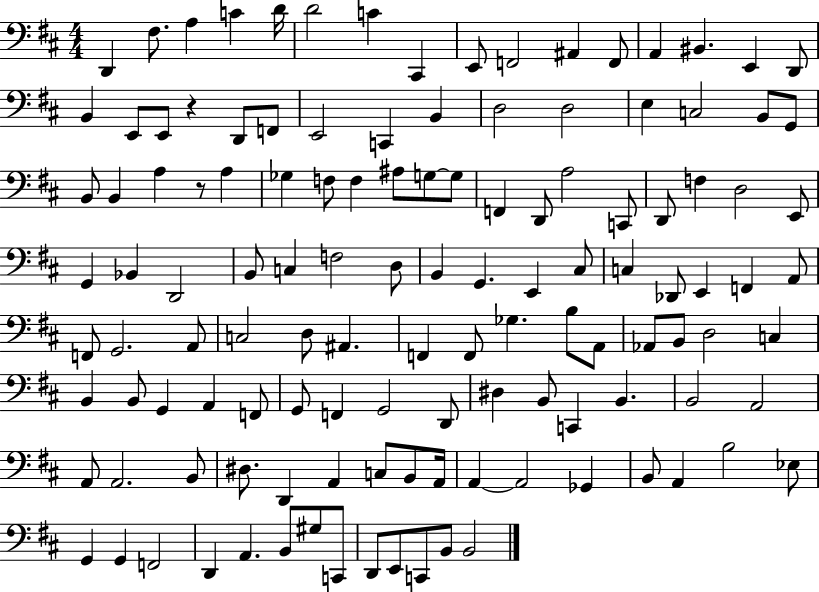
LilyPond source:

{
  \clef bass
  \numericTimeSignature
  \time 4/4
  \key d \major
  d,4 fis8. a4 c'4 d'16 | d'2 c'4 cis,4 | e,8 f,2 ais,4 f,8 | a,4 bis,4. e,4 d,8 | \break b,4 e,8 e,8 r4 d,8 f,8 | e,2 c,4 b,4 | d2 d2 | e4 c2 b,8 g,8 | \break b,8 b,4 a4 r8 a4 | ges4 f8 f4 ais8 g8~ g8 | f,4 d,8 a2 c,8 | d,8 f4 d2 e,8 | \break g,4 bes,4 d,2 | b,8 c4 f2 d8 | b,4 g,4. e,4 cis8 | c4 des,8 e,4 f,4 a,8 | \break f,8 g,2. a,8 | c2 d8 ais,4. | f,4 f,8 ges4. b8 a,8 | aes,8 b,8 d2 c4 | \break b,4 b,8 g,4 a,4 f,8 | g,8 f,4 g,2 d,8 | dis4 b,8 c,4 b,4. | b,2 a,2 | \break a,8 a,2. b,8 | dis8. d,4 a,4 c8 b,8 a,16 | a,4~ a,2 ges,4 | b,8 a,4 b2 ees8 | \break g,4 g,4 f,2 | d,4 a,4. b,8 gis8 c,8 | d,8 e,8 c,8 b,8 b,2 | \bar "|."
}